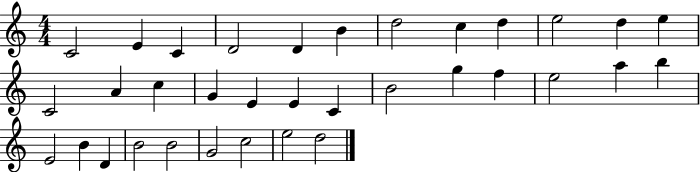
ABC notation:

X:1
T:
M:4/4
L:1/8
K:C
C4 E2 C2 | D4 D2 B2 | d4 c2 d2 | e4 d2 e2 |
C4 A2 c2 | G2 E2 E2 C2 | B4 g2 f2 | e4 a2 b2 |
E4 B2 D2 | B4 B4 | G4 c4 | e4 d4 |]